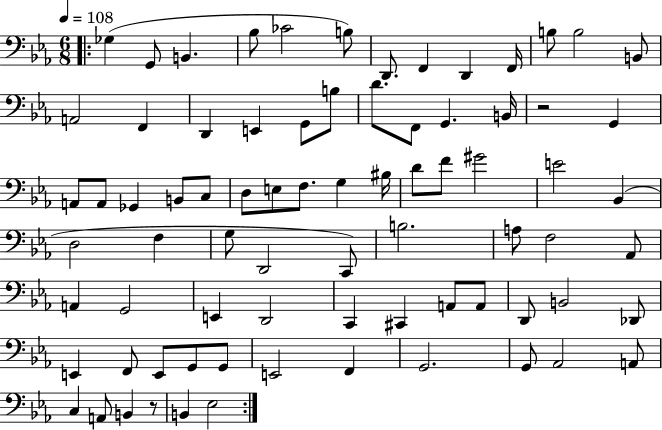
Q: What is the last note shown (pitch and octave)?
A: Eb3